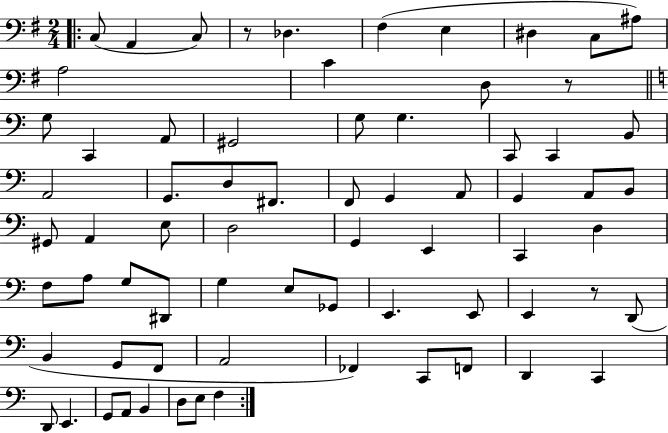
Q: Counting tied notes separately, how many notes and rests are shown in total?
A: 70